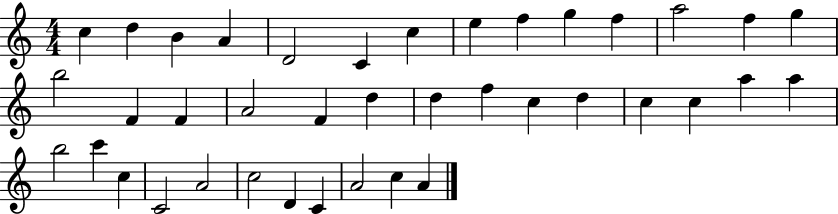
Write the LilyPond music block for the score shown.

{
  \clef treble
  \numericTimeSignature
  \time 4/4
  \key c \major
  c''4 d''4 b'4 a'4 | d'2 c'4 c''4 | e''4 f''4 g''4 f''4 | a''2 f''4 g''4 | \break b''2 f'4 f'4 | a'2 f'4 d''4 | d''4 f''4 c''4 d''4 | c''4 c''4 a''4 a''4 | \break b''2 c'''4 c''4 | c'2 a'2 | c''2 d'4 c'4 | a'2 c''4 a'4 | \break \bar "|."
}